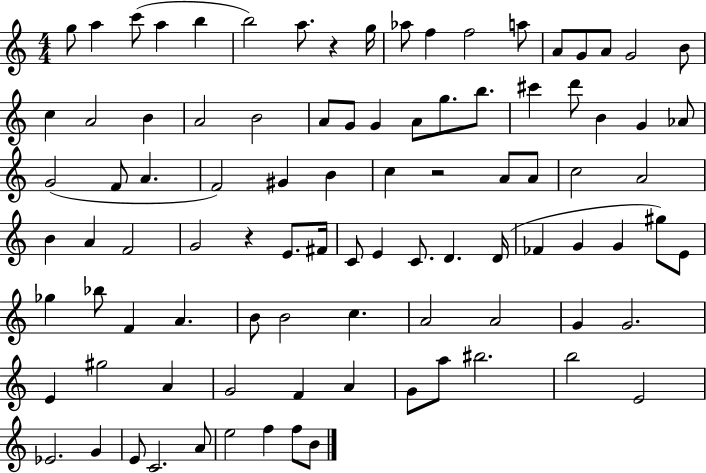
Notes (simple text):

G5/e A5/q C6/e A5/q B5/q B5/h A5/e. R/q G5/s Ab5/e F5/q F5/h A5/e A4/e G4/e A4/e G4/h B4/e C5/q A4/h B4/q A4/h B4/h A4/e G4/e G4/q A4/e G5/e. B5/e. C#6/q D6/e B4/q G4/q Ab4/e G4/h F4/e A4/q. F4/h G#4/q B4/q C5/q R/h A4/e A4/e C5/h A4/h B4/q A4/q F4/h G4/h R/q E4/e. F#4/s C4/e E4/q C4/e. D4/q. D4/s Fb4/q G4/q G4/q G#5/e E4/e Gb5/q Bb5/e F4/q A4/q. B4/e B4/h C5/q. A4/h A4/h G4/q G4/h. E4/q G#5/h A4/q G4/h F4/q A4/q G4/e A5/e B#5/h. B5/h E4/h Eb4/h. G4/q E4/e C4/h. A4/e E5/h F5/q F5/e B4/e